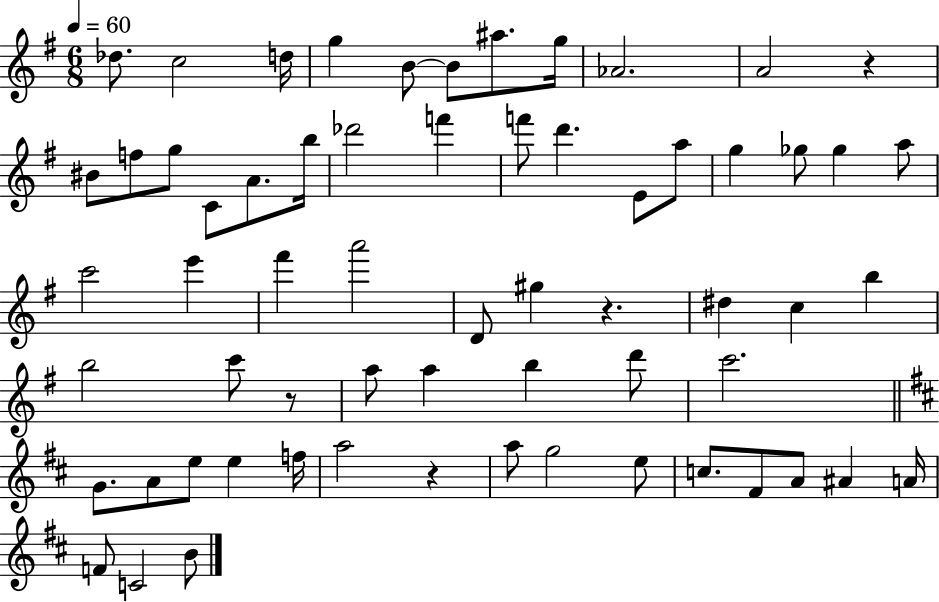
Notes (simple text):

Db5/e. C5/h D5/s G5/q B4/e B4/e A#5/e. G5/s Ab4/h. A4/h R/q B#4/e F5/e G5/e C4/e A4/e. B5/s Db6/h F6/q F6/e D6/q. E4/e A5/e G5/q Gb5/e Gb5/q A5/e C6/h E6/q F#6/q A6/h D4/e G#5/q R/q. D#5/q C5/q B5/q B5/h C6/e R/e A5/e A5/q B5/q D6/e C6/h. G4/e. A4/e E5/e E5/q F5/s A5/h R/q A5/e G5/h E5/e C5/e. F#4/e A4/e A#4/q A4/s F4/e C4/h B4/e